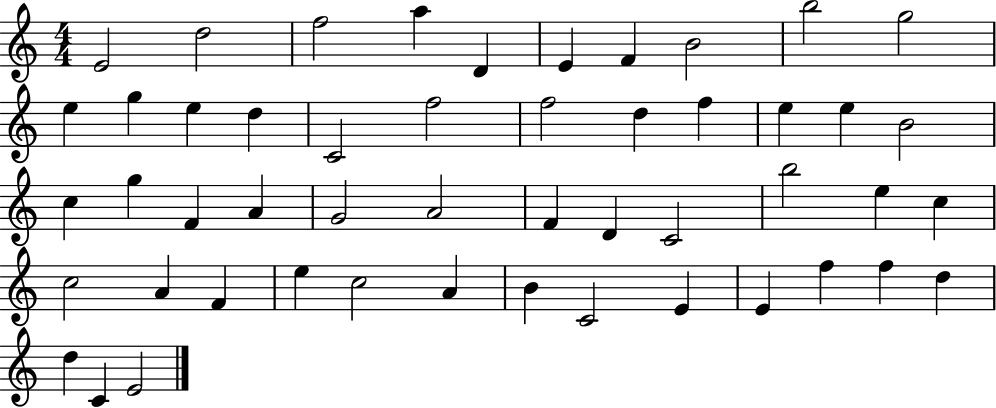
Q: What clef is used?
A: treble